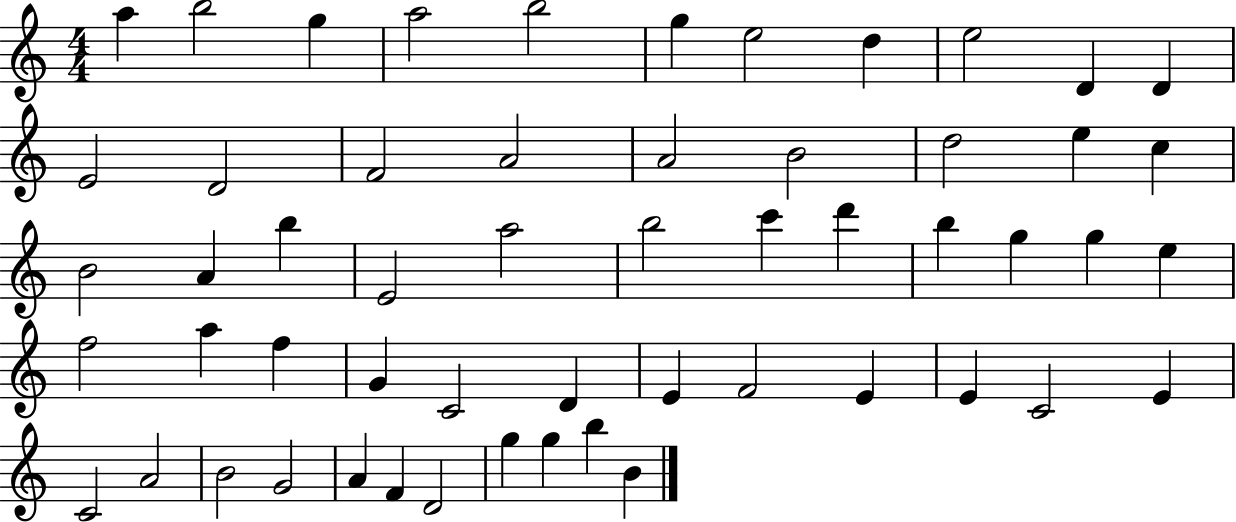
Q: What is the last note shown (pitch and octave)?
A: B4